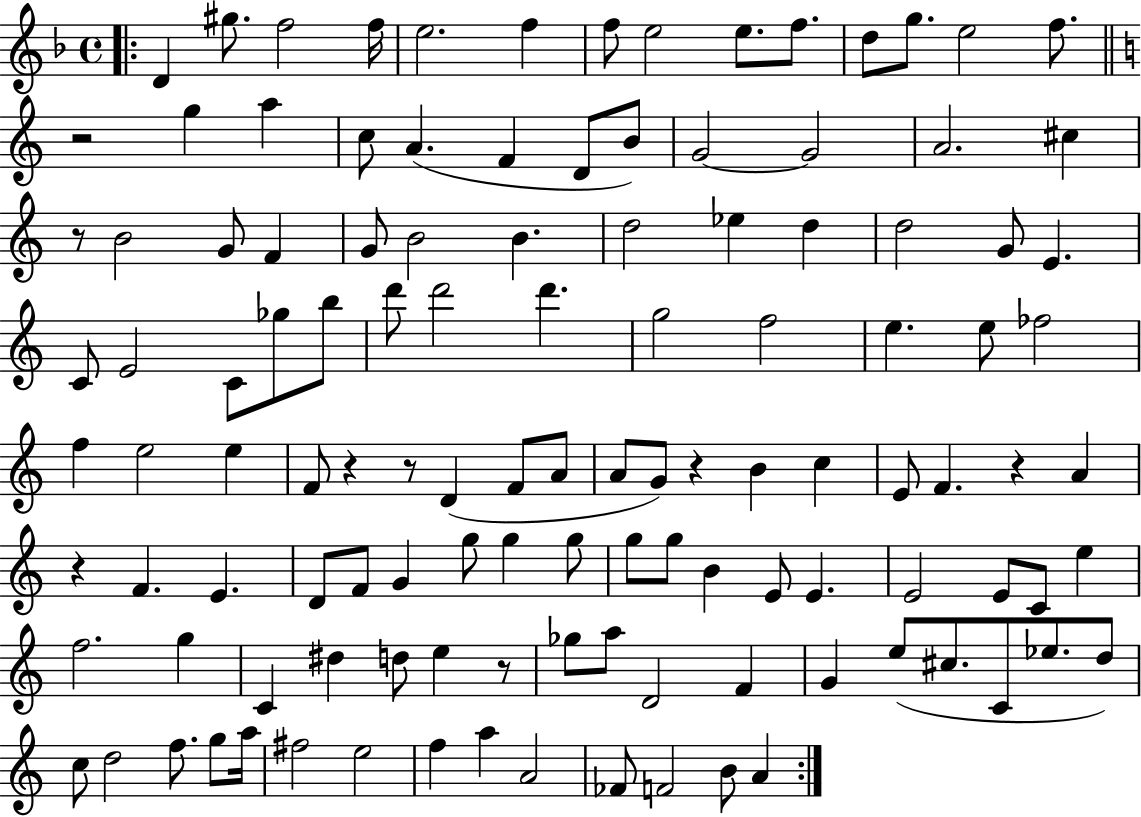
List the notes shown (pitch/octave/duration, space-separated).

D4/q G#5/e. F5/h F5/s E5/h. F5/q F5/e E5/h E5/e. F5/e. D5/e G5/e. E5/h F5/e. R/h G5/q A5/q C5/e A4/q. F4/q D4/e B4/e G4/h G4/h A4/h. C#5/q R/e B4/h G4/e F4/q G4/e B4/h B4/q. D5/h Eb5/q D5/q D5/h G4/e E4/q. C4/e E4/h C4/e Gb5/e B5/e D6/e D6/h D6/q. G5/h F5/h E5/q. E5/e Fb5/h F5/q E5/h E5/q F4/e R/q R/e D4/q F4/e A4/e A4/e G4/e R/q B4/q C5/q E4/e F4/q. R/q A4/q R/q F4/q. E4/q. D4/e F4/e G4/q G5/e G5/q G5/e G5/e G5/e B4/q E4/e E4/q. E4/h E4/e C4/e E5/q F5/h. G5/q C4/q D#5/q D5/e E5/q R/e Gb5/e A5/e D4/h F4/q G4/q E5/e C#5/e. C4/e Eb5/e. D5/e C5/e D5/h F5/e. G5/e A5/s F#5/h E5/h F5/q A5/q A4/h Fb4/e F4/h B4/e A4/q